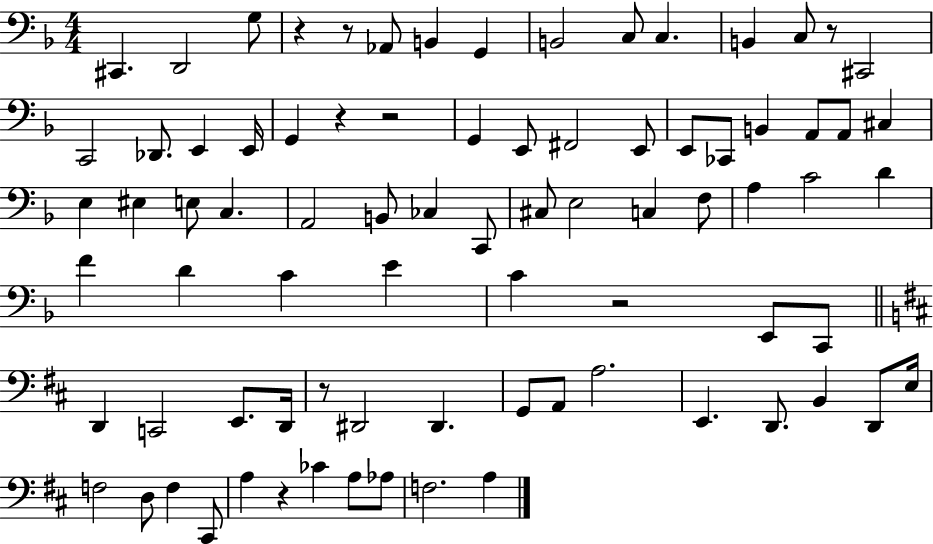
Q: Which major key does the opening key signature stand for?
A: F major